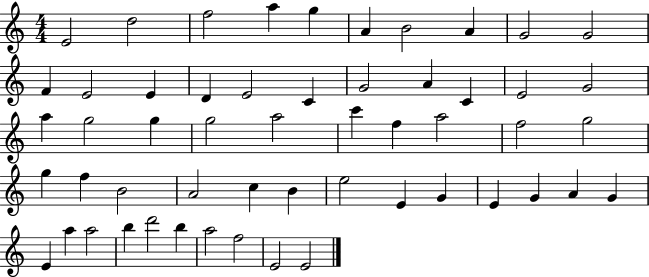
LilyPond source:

{
  \clef treble
  \numericTimeSignature
  \time 4/4
  \key c \major
  e'2 d''2 | f''2 a''4 g''4 | a'4 b'2 a'4 | g'2 g'2 | \break f'4 e'2 e'4 | d'4 e'2 c'4 | g'2 a'4 c'4 | e'2 g'2 | \break a''4 g''2 g''4 | g''2 a''2 | c'''4 f''4 a''2 | f''2 g''2 | \break g''4 f''4 b'2 | a'2 c''4 b'4 | e''2 e'4 g'4 | e'4 g'4 a'4 g'4 | \break e'4 a''4 a''2 | b''4 d'''2 b''4 | a''2 f''2 | e'2 e'2 | \break \bar "|."
}